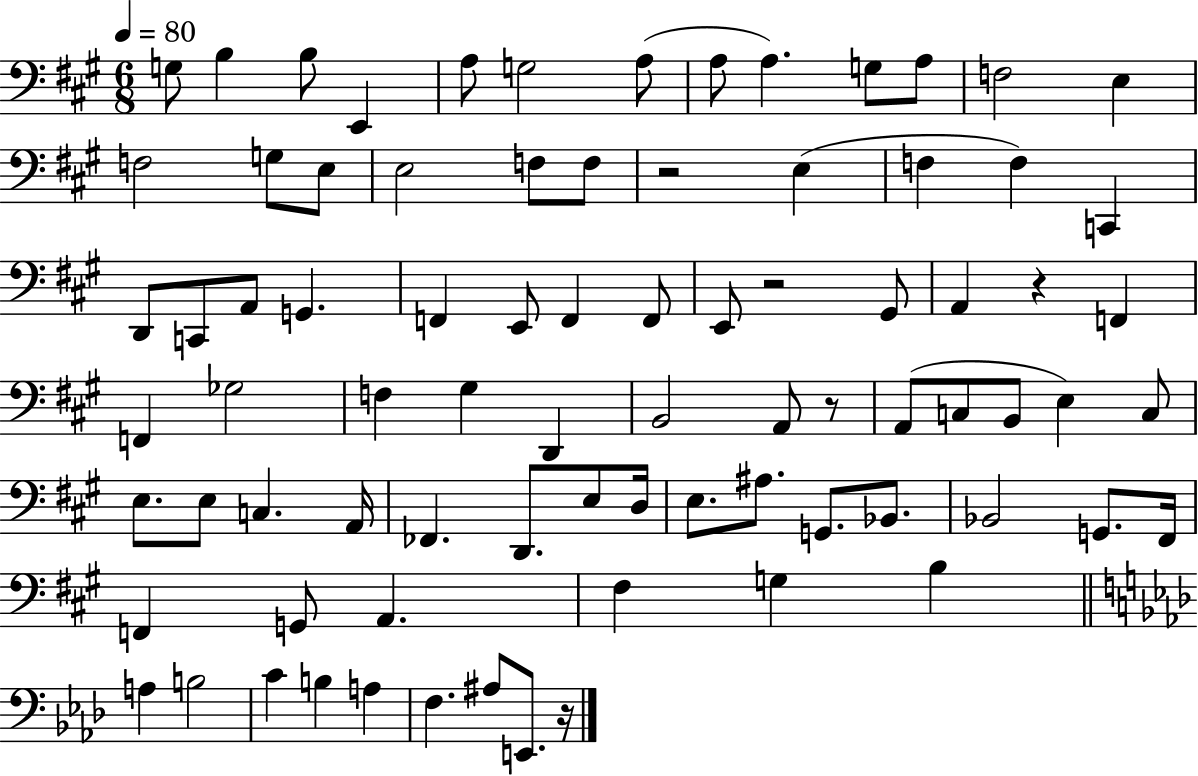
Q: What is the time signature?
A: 6/8